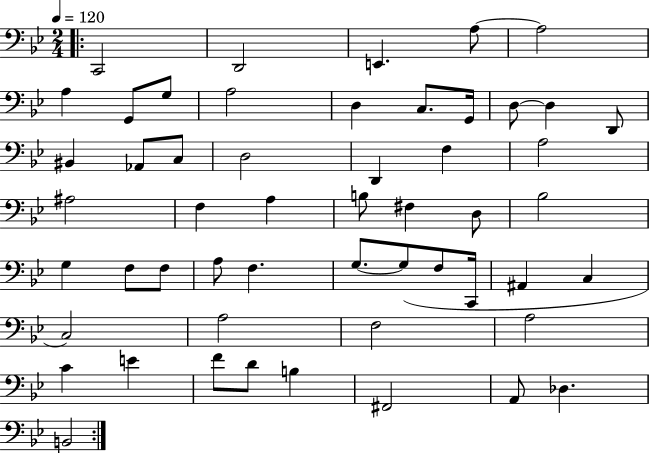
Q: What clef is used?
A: bass